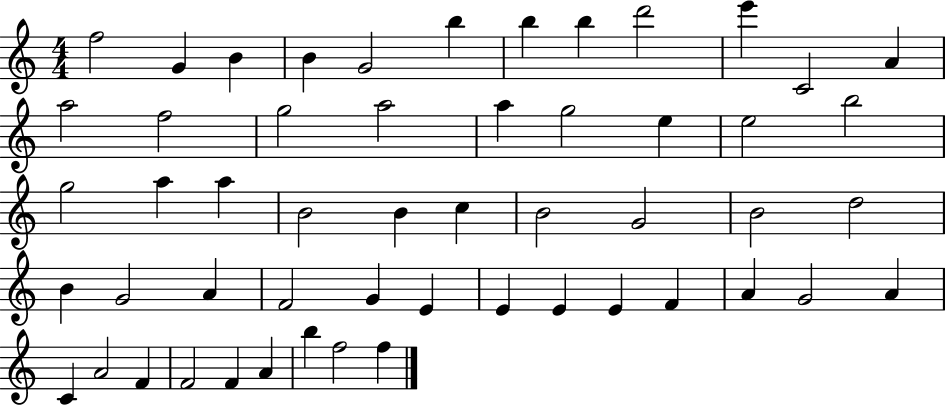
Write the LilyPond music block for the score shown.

{
  \clef treble
  \numericTimeSignature
  \time 4/4
  \key c \major
  f''2 g'4 b'4 | b'4 g'2 b''4 | b''4 b''4 d'''2 | e'''4 c'2 a'4 | \break a''2 f''2 | g''2 a''2 | a''4 g''2 e''4 | e''2 b''2 | \break g''2 a''4 a''4 | b'2 b'4 c''4 | b'2 g'2 | b'2 d''2 | \break b'4 g'2 a'4 | f'2 g'4 e'4 | e'4 e'4 e'4 f'4 | a'4 g'2 a'4 | \break c'4 a'2 f'4 | f'2 f'4 a'4 | b''4 f''2 f''4 | \bar "|."
}